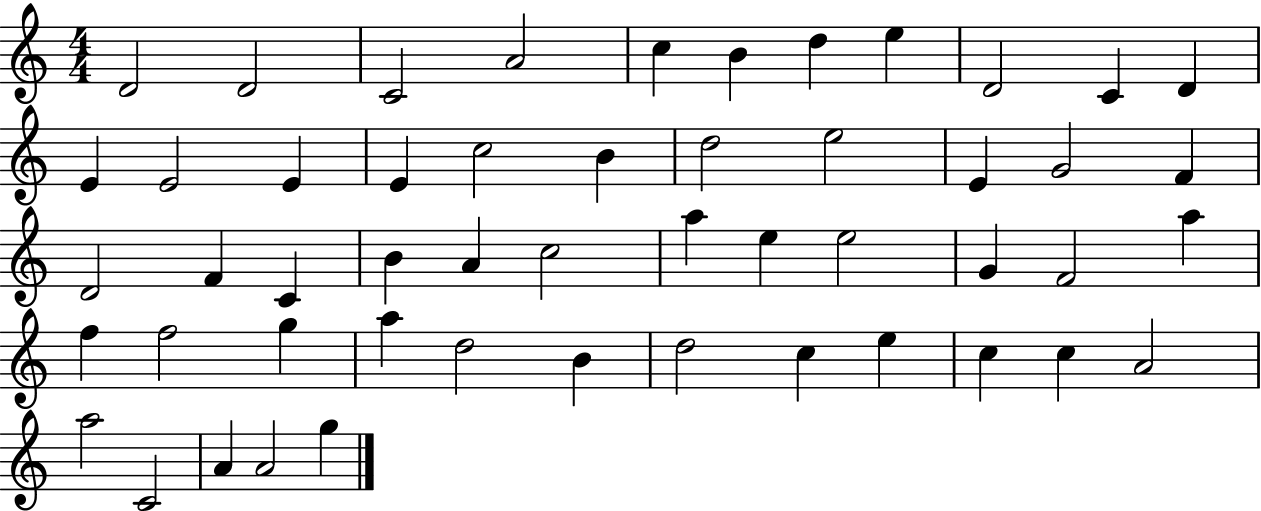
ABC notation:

X:1
T:
M:4/4
L:1/8
K:C
D4 D4 | C4 A4 | c2 B2 d2 e2 | D4 C2 D2 |
E2 E4 E2 | E2 c4 B2 | d4 e4 | E2 G4 F2 |
D4 F2 C2 | B2 A2 c4 | a2 e2 e4 | G2 F4 a2 |
f2 f4 g2 | a2 d4 B2 | d4 c2 e2 | c2 c2 A4 |
a4 C4 | A2 A4 g2 |]